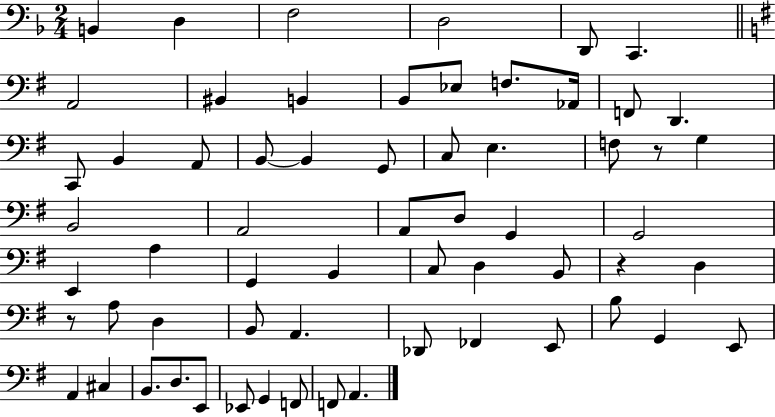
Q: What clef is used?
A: bass